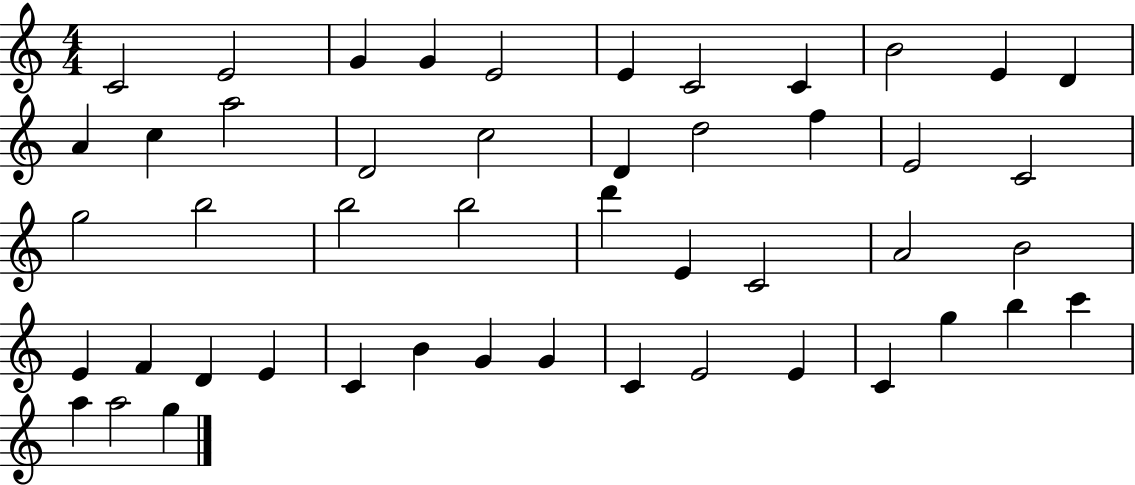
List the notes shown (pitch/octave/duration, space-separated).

C4/h E4/h G4/q G4/q E4/h E4/q C4/h C4/q B4/h E4/q D4/q A4/q C5/q A5/h D4/h C5/h D4/q D5/h F5/q E4/h C4/h G5/h B5/h B5/h B5/h D6/q E4/q C4/h A4/h B4/h E4/q F4/q D4/q E4/q C4/q B4/q G4/q G4/q C4/q E4/h E4/q C4/q G5/q B5/q C6/q A5/q A5/h G5/q